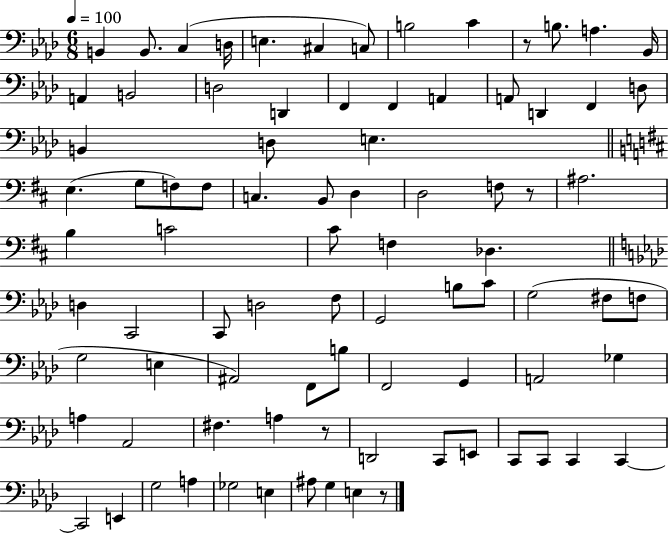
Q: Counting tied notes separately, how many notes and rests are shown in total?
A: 85